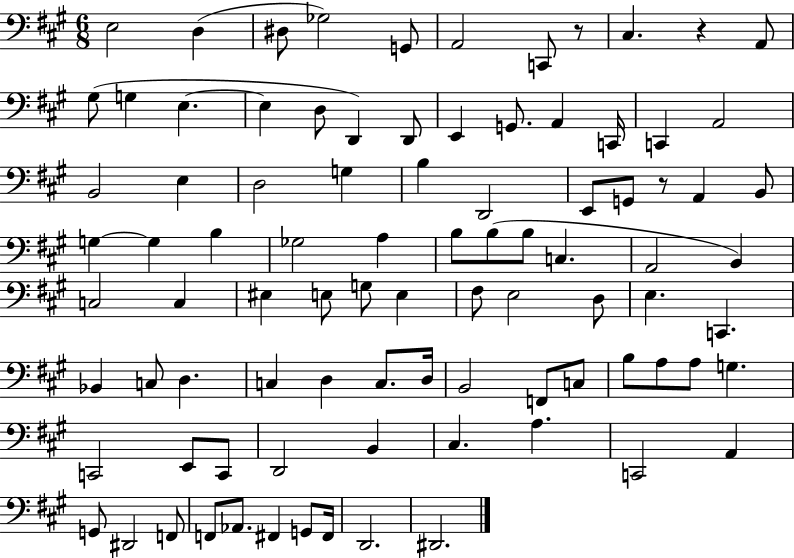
E3/h D3/q D#3/e Gb3/h G2/e A2/h C2/e R/e C#3/q. R/q A2/e G#3/e G3/q E3/q. E3/q D3/e D2/q D2/e E2/q G2/e. A2/q C2/s C2/q A2/h B2/h E3/q D3/h G3/q B3/q D2/h E2/e G2/e R/e A2/q B2/e G3/q G3/q B3/q Gb3/h A3/q B3/e B3/e B3/e C3/q. A2/h B2/q C3/h C3/q E#3/q E3/e G3/e E3/q F#3/e E3/h D3/e E3/q. C2/q. Bb2/q C3/e D3/q. C3/q D3/q C3/e. D3/s B2/h F2/e C3/e B3/e A3/e A3/e G3/q. C2/h E2/e C2/e D2/h B2/q C#3/q. A3/q. C2/h A2/q G2/e D#2/h F2/e F2/e Ab2/e. F#2/q G2/e F#2/s D2/h. D#2/h.